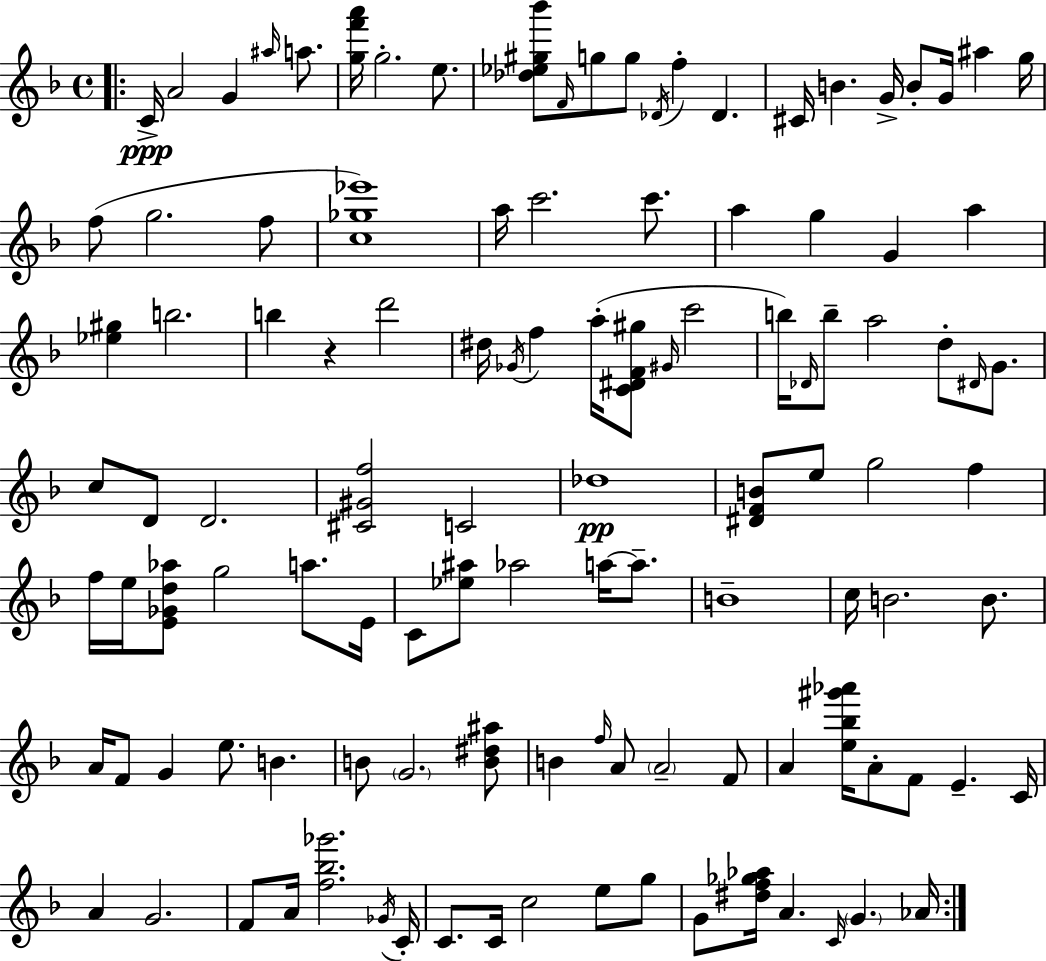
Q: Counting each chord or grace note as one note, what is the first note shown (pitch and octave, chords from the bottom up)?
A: C4